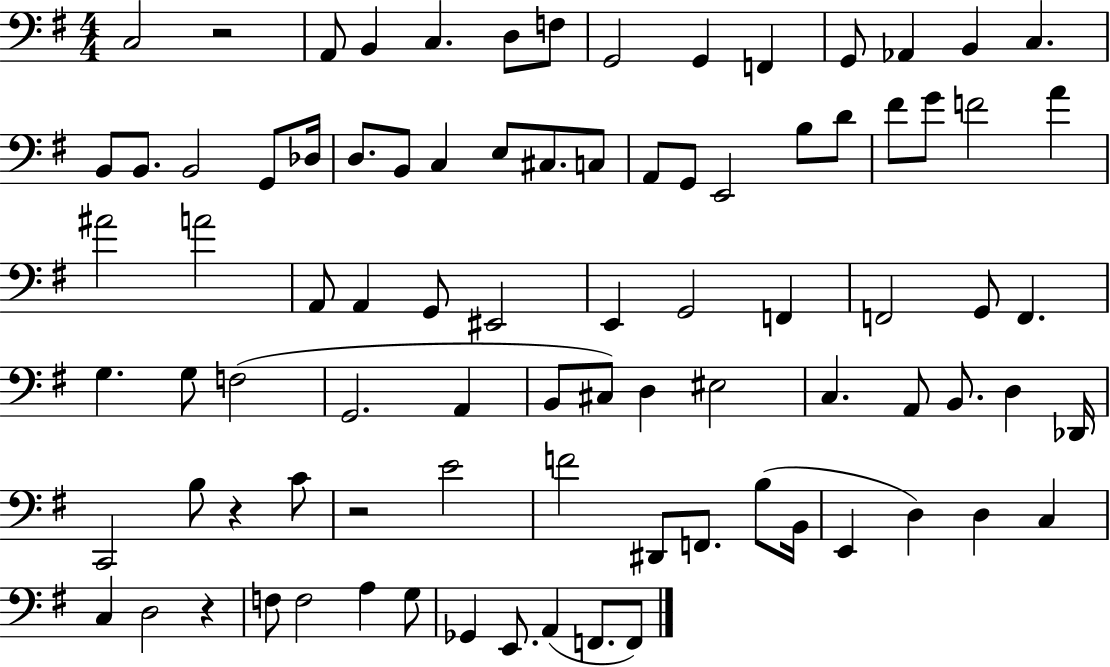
X:1
T:
M:4/4
L:1/8
K:G clef=bass
C,4 z4 | A,, B,,2 C,3 D, =F, | G,,4 G,,2 =F,,2 | G,, _A,,2 B,,2 C,3 |
B,, B,,3/2 B,,4 G,, _D,/2 | D,3/2 B,, C,2 E, ^C,3/2 =C, | A,, G,, E,,4 B, D | F G =F4 A2 |
^A4 =A4 | A,, A,,2 G,, ^E,,4 | E,,2 G,,4 =F,,2 | =F,,4 G,, =F,,3 |
G,3 G, (=F,4 | G,,6 A,,2 | B,, ^C,) D,2 ^E,4 | C,3 A,, B,,3/2 D,2 _D,,/2 |
C,,4 B, z2 C | z4 E4 | =F4 ^D,, =F,,3/2 (B, B,,/2 | E,,2 D,2) D,2 C,2 |
C,2 D,4 z2 | =F, =F,4 A,2 G, | _G,,2 E,,3/2 (A,,2 =F,,3/2 =F,,) |]